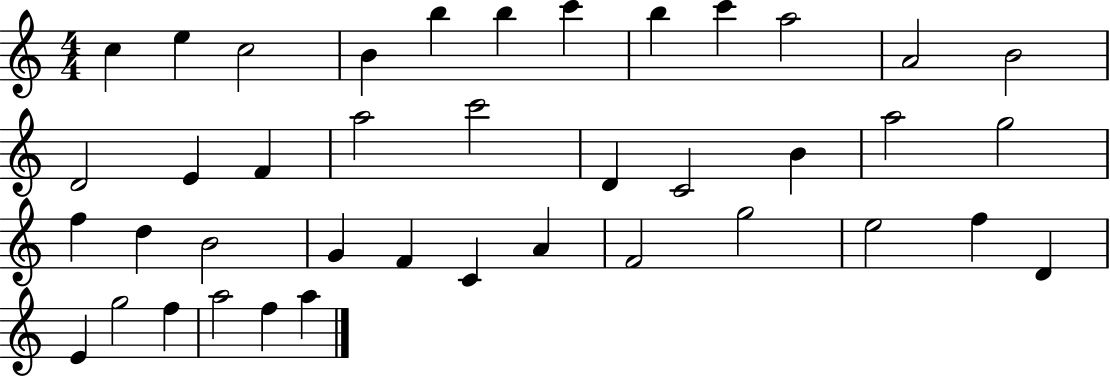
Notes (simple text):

C5/q E5/q C5/h B4/q B5/q B5/q C6/q B5/q C6/q A5/h A4/h B4/h D4/h E4/q F4/q A5/h C6/h D4/q C4/h B4/q A5/h G5/h F5/q D5/q B4/h G4/q F4/q C4/q A4/q F4/h G5/h E5/h F5/q D4/q E4/q G5/h F5/q A5/h F5/q A5/q